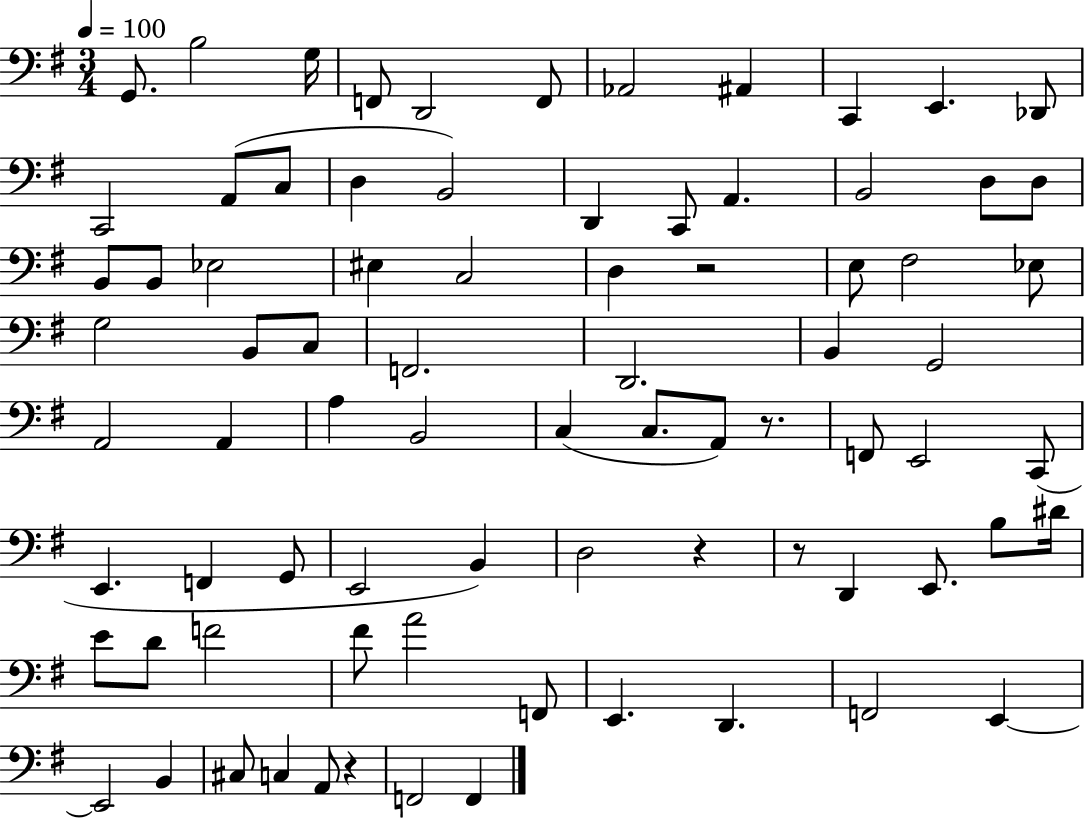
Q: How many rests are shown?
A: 5